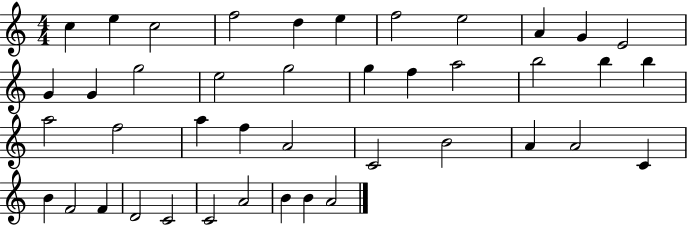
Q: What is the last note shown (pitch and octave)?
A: A4